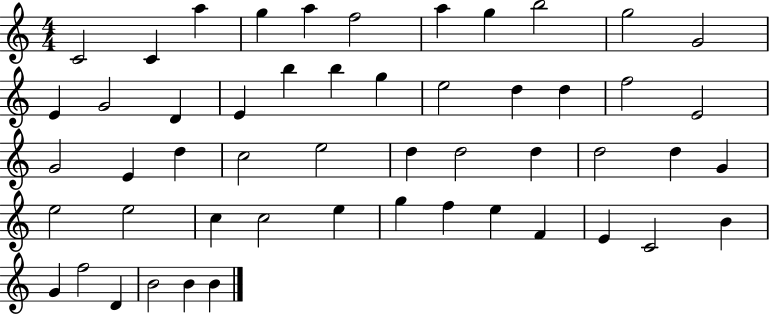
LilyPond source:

{
  \clef treble
  \numericTimeSignature
  \time 4/4
  \key c \major
  c'2 c'4 a''4 | g''4 a''4 f''2 | a''4 g''4 b''2 | g''2 g'2 | \break e'4 g'2 d'4 | e'4 b''4 b''4 g''4 | e''2 d''4 d''4 | f''2 e'2 | \break g'2 e'4 d''4 | c''2 e''2 | d''4 d''2 d''4 | d''2 d''4 g'4 | \break e''2 e''2 | c''4 c''2 e''4 | g''4 f''4 e''4 f'4 | e'4 c'2 b'4 | \break g'4 f''2 d'4 | b'2 b'4 b'4 | \bar "|."
}